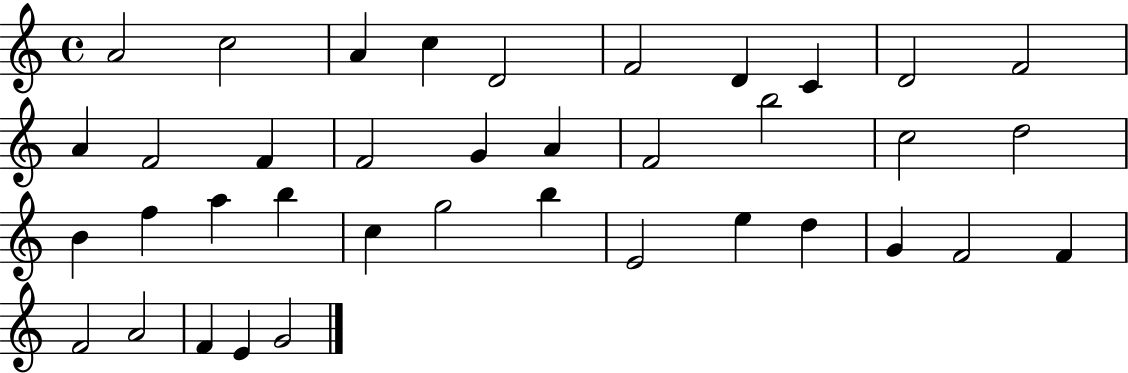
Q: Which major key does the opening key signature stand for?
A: C major